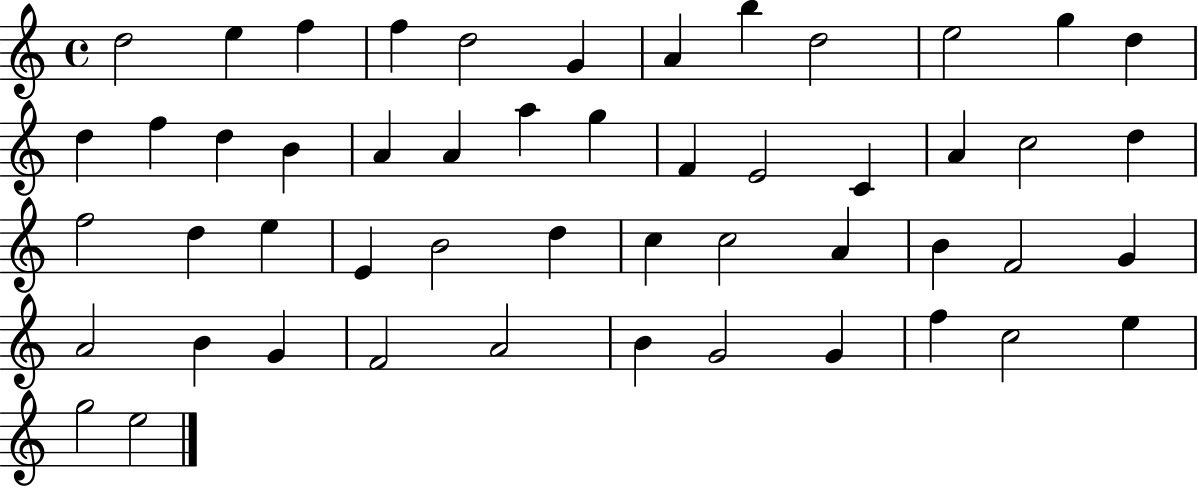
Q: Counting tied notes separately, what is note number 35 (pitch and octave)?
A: A4